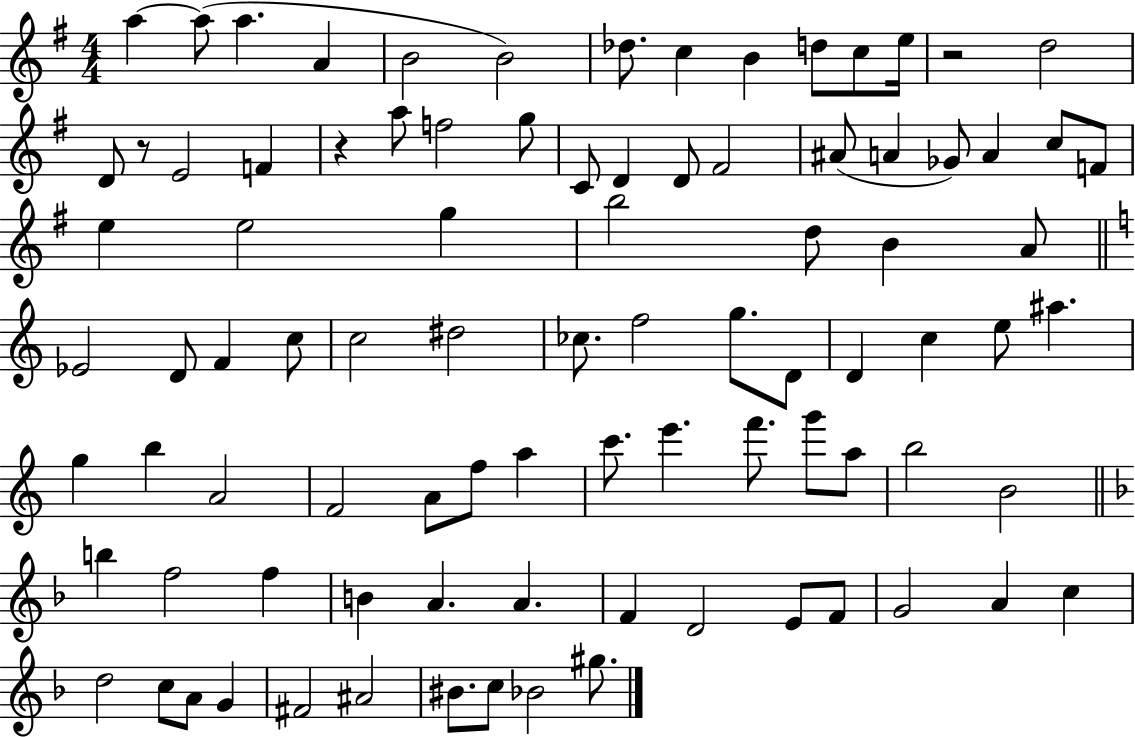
X:1
T:
M:4/4
L:1/8
K:G
a2- (a a3 A2 | B4 B4) | _d3/2 c2 B2 =d c e/2 | z4 d4 |
D z E4 =F2 | z2 a =f4 g | C D2 D F4 | (^A =A2 _G) =A2 c =F |
e2 e4 g2 | b4 d B2 A ||
K:Am
_E4 D F2 c | c4 ^d4 | _c3/2 f4 g3/2 D | D2 c2 e ^a3 |
g2 b2 A4 | F4 A f a2 | c'3/2 e'3 f'3/2 g' a | b4 B4 ||
K:F
=b2 f4 f2 | =B2 A3 A3 | F2 D4 E F | G4 A2 c2 |
d4 c A G2 | ^F4 ^A4 | ^B3/2 c _B4 ^g3/2 |]